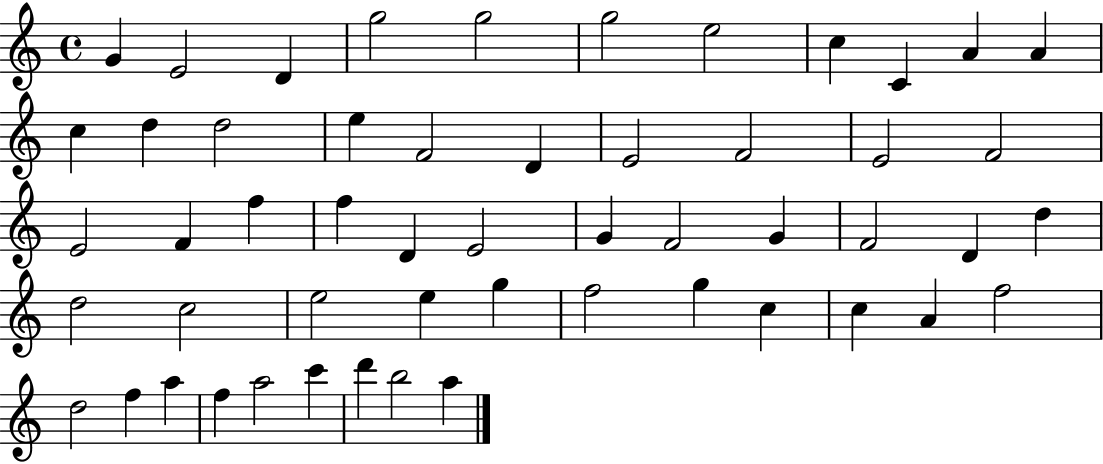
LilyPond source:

{
  \clef treble
  \time 4/4
  \defaultTimeSignature
  \key c \major
  g'4 e'2 d'4 | g''2 g''2 | g''2 e''2 | c''4 c'4 a'4 a'4 | \break c''4 d''4 d''2 | e''4 f'2 d'4 | e'2 f'2 | e'2 f'2 | \break e'2 f'4 f''4 | f''4 d'4 e'2 | g'4 f'2 g'4 | f'2 d'4 d''4 | \break d''2 c''2 | e''2 e''4 g''4 | f''2 g''4 c''4 | c''4 a'4 f''2 | \break d''2 f''4 a''4 | f''4 a''2 c'''4 | d'''4 b''2 a''4 | \bar "|."
}